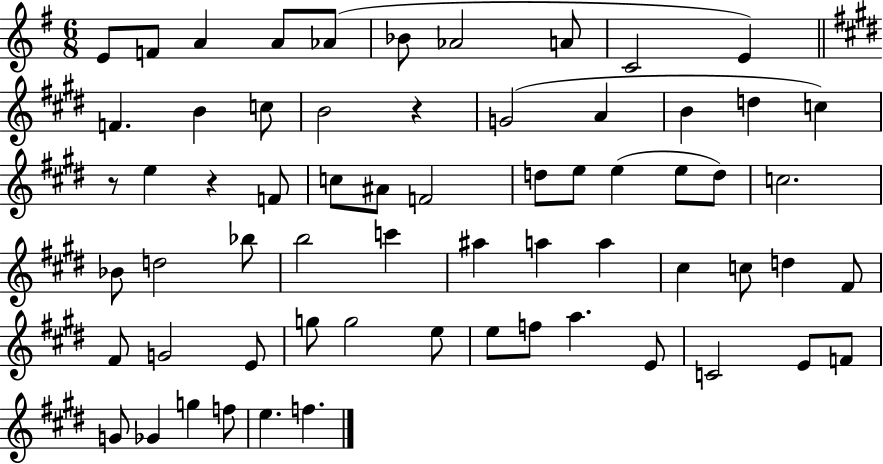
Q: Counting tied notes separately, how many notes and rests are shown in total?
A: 64